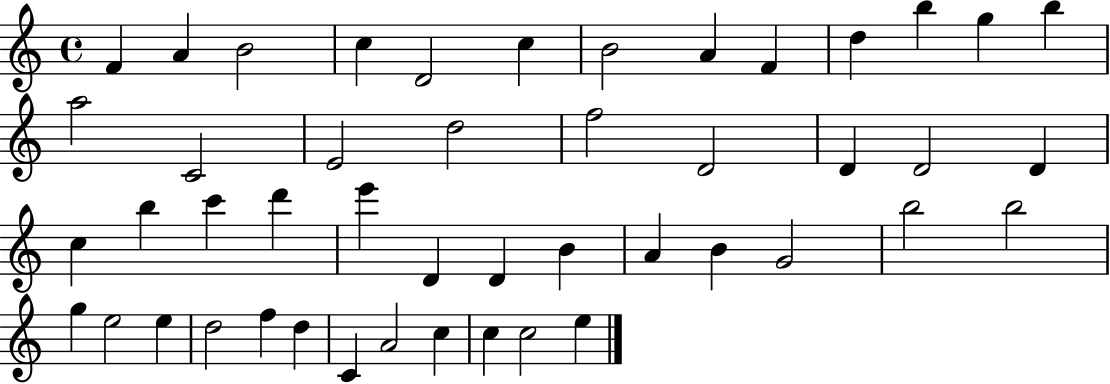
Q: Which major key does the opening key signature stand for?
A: C major